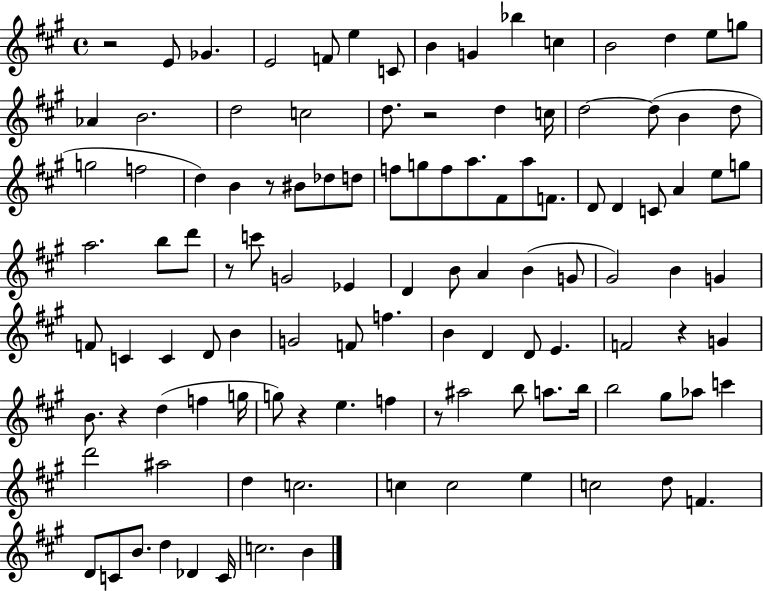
X:1
T:
M:C
L:1/8
K:A
z4 E _G3 | E4 =F e2 =C | B2 =G2 _b2 =c2 | B4 d2 e =g |
_A2 B6 | d4 =c4 | d3/2 z4 d2 =c/2 | d4- (d B2 d |
=g4 =f4 | d2) B2 z ^B _d =d | =f =g =f a3/2 ^F a =F3/2 | D D2 =C A2 e =g |
a6 b d' | z =c' =G4 _E2 | D2 B A2 (B2 =G | G4) B2 =G2 |
=F =C2 =C2 D B2 | =G4 =F =f3 | B2 D2 D E3 | =F4 z2 =G2 |
B3/2 z2 (d2 =f2 =g/2 | =g) z2 e3 =f2 | z ^a4 b =a3/2 b/2 | b4 g _a =c'2 |
d'4 ^a4 | d2 =c6 | =c2 =c4 e2 | =c4 d =F3 |
D =C B3/2 d2 _D2 =C/2 | =c6 B2 |]